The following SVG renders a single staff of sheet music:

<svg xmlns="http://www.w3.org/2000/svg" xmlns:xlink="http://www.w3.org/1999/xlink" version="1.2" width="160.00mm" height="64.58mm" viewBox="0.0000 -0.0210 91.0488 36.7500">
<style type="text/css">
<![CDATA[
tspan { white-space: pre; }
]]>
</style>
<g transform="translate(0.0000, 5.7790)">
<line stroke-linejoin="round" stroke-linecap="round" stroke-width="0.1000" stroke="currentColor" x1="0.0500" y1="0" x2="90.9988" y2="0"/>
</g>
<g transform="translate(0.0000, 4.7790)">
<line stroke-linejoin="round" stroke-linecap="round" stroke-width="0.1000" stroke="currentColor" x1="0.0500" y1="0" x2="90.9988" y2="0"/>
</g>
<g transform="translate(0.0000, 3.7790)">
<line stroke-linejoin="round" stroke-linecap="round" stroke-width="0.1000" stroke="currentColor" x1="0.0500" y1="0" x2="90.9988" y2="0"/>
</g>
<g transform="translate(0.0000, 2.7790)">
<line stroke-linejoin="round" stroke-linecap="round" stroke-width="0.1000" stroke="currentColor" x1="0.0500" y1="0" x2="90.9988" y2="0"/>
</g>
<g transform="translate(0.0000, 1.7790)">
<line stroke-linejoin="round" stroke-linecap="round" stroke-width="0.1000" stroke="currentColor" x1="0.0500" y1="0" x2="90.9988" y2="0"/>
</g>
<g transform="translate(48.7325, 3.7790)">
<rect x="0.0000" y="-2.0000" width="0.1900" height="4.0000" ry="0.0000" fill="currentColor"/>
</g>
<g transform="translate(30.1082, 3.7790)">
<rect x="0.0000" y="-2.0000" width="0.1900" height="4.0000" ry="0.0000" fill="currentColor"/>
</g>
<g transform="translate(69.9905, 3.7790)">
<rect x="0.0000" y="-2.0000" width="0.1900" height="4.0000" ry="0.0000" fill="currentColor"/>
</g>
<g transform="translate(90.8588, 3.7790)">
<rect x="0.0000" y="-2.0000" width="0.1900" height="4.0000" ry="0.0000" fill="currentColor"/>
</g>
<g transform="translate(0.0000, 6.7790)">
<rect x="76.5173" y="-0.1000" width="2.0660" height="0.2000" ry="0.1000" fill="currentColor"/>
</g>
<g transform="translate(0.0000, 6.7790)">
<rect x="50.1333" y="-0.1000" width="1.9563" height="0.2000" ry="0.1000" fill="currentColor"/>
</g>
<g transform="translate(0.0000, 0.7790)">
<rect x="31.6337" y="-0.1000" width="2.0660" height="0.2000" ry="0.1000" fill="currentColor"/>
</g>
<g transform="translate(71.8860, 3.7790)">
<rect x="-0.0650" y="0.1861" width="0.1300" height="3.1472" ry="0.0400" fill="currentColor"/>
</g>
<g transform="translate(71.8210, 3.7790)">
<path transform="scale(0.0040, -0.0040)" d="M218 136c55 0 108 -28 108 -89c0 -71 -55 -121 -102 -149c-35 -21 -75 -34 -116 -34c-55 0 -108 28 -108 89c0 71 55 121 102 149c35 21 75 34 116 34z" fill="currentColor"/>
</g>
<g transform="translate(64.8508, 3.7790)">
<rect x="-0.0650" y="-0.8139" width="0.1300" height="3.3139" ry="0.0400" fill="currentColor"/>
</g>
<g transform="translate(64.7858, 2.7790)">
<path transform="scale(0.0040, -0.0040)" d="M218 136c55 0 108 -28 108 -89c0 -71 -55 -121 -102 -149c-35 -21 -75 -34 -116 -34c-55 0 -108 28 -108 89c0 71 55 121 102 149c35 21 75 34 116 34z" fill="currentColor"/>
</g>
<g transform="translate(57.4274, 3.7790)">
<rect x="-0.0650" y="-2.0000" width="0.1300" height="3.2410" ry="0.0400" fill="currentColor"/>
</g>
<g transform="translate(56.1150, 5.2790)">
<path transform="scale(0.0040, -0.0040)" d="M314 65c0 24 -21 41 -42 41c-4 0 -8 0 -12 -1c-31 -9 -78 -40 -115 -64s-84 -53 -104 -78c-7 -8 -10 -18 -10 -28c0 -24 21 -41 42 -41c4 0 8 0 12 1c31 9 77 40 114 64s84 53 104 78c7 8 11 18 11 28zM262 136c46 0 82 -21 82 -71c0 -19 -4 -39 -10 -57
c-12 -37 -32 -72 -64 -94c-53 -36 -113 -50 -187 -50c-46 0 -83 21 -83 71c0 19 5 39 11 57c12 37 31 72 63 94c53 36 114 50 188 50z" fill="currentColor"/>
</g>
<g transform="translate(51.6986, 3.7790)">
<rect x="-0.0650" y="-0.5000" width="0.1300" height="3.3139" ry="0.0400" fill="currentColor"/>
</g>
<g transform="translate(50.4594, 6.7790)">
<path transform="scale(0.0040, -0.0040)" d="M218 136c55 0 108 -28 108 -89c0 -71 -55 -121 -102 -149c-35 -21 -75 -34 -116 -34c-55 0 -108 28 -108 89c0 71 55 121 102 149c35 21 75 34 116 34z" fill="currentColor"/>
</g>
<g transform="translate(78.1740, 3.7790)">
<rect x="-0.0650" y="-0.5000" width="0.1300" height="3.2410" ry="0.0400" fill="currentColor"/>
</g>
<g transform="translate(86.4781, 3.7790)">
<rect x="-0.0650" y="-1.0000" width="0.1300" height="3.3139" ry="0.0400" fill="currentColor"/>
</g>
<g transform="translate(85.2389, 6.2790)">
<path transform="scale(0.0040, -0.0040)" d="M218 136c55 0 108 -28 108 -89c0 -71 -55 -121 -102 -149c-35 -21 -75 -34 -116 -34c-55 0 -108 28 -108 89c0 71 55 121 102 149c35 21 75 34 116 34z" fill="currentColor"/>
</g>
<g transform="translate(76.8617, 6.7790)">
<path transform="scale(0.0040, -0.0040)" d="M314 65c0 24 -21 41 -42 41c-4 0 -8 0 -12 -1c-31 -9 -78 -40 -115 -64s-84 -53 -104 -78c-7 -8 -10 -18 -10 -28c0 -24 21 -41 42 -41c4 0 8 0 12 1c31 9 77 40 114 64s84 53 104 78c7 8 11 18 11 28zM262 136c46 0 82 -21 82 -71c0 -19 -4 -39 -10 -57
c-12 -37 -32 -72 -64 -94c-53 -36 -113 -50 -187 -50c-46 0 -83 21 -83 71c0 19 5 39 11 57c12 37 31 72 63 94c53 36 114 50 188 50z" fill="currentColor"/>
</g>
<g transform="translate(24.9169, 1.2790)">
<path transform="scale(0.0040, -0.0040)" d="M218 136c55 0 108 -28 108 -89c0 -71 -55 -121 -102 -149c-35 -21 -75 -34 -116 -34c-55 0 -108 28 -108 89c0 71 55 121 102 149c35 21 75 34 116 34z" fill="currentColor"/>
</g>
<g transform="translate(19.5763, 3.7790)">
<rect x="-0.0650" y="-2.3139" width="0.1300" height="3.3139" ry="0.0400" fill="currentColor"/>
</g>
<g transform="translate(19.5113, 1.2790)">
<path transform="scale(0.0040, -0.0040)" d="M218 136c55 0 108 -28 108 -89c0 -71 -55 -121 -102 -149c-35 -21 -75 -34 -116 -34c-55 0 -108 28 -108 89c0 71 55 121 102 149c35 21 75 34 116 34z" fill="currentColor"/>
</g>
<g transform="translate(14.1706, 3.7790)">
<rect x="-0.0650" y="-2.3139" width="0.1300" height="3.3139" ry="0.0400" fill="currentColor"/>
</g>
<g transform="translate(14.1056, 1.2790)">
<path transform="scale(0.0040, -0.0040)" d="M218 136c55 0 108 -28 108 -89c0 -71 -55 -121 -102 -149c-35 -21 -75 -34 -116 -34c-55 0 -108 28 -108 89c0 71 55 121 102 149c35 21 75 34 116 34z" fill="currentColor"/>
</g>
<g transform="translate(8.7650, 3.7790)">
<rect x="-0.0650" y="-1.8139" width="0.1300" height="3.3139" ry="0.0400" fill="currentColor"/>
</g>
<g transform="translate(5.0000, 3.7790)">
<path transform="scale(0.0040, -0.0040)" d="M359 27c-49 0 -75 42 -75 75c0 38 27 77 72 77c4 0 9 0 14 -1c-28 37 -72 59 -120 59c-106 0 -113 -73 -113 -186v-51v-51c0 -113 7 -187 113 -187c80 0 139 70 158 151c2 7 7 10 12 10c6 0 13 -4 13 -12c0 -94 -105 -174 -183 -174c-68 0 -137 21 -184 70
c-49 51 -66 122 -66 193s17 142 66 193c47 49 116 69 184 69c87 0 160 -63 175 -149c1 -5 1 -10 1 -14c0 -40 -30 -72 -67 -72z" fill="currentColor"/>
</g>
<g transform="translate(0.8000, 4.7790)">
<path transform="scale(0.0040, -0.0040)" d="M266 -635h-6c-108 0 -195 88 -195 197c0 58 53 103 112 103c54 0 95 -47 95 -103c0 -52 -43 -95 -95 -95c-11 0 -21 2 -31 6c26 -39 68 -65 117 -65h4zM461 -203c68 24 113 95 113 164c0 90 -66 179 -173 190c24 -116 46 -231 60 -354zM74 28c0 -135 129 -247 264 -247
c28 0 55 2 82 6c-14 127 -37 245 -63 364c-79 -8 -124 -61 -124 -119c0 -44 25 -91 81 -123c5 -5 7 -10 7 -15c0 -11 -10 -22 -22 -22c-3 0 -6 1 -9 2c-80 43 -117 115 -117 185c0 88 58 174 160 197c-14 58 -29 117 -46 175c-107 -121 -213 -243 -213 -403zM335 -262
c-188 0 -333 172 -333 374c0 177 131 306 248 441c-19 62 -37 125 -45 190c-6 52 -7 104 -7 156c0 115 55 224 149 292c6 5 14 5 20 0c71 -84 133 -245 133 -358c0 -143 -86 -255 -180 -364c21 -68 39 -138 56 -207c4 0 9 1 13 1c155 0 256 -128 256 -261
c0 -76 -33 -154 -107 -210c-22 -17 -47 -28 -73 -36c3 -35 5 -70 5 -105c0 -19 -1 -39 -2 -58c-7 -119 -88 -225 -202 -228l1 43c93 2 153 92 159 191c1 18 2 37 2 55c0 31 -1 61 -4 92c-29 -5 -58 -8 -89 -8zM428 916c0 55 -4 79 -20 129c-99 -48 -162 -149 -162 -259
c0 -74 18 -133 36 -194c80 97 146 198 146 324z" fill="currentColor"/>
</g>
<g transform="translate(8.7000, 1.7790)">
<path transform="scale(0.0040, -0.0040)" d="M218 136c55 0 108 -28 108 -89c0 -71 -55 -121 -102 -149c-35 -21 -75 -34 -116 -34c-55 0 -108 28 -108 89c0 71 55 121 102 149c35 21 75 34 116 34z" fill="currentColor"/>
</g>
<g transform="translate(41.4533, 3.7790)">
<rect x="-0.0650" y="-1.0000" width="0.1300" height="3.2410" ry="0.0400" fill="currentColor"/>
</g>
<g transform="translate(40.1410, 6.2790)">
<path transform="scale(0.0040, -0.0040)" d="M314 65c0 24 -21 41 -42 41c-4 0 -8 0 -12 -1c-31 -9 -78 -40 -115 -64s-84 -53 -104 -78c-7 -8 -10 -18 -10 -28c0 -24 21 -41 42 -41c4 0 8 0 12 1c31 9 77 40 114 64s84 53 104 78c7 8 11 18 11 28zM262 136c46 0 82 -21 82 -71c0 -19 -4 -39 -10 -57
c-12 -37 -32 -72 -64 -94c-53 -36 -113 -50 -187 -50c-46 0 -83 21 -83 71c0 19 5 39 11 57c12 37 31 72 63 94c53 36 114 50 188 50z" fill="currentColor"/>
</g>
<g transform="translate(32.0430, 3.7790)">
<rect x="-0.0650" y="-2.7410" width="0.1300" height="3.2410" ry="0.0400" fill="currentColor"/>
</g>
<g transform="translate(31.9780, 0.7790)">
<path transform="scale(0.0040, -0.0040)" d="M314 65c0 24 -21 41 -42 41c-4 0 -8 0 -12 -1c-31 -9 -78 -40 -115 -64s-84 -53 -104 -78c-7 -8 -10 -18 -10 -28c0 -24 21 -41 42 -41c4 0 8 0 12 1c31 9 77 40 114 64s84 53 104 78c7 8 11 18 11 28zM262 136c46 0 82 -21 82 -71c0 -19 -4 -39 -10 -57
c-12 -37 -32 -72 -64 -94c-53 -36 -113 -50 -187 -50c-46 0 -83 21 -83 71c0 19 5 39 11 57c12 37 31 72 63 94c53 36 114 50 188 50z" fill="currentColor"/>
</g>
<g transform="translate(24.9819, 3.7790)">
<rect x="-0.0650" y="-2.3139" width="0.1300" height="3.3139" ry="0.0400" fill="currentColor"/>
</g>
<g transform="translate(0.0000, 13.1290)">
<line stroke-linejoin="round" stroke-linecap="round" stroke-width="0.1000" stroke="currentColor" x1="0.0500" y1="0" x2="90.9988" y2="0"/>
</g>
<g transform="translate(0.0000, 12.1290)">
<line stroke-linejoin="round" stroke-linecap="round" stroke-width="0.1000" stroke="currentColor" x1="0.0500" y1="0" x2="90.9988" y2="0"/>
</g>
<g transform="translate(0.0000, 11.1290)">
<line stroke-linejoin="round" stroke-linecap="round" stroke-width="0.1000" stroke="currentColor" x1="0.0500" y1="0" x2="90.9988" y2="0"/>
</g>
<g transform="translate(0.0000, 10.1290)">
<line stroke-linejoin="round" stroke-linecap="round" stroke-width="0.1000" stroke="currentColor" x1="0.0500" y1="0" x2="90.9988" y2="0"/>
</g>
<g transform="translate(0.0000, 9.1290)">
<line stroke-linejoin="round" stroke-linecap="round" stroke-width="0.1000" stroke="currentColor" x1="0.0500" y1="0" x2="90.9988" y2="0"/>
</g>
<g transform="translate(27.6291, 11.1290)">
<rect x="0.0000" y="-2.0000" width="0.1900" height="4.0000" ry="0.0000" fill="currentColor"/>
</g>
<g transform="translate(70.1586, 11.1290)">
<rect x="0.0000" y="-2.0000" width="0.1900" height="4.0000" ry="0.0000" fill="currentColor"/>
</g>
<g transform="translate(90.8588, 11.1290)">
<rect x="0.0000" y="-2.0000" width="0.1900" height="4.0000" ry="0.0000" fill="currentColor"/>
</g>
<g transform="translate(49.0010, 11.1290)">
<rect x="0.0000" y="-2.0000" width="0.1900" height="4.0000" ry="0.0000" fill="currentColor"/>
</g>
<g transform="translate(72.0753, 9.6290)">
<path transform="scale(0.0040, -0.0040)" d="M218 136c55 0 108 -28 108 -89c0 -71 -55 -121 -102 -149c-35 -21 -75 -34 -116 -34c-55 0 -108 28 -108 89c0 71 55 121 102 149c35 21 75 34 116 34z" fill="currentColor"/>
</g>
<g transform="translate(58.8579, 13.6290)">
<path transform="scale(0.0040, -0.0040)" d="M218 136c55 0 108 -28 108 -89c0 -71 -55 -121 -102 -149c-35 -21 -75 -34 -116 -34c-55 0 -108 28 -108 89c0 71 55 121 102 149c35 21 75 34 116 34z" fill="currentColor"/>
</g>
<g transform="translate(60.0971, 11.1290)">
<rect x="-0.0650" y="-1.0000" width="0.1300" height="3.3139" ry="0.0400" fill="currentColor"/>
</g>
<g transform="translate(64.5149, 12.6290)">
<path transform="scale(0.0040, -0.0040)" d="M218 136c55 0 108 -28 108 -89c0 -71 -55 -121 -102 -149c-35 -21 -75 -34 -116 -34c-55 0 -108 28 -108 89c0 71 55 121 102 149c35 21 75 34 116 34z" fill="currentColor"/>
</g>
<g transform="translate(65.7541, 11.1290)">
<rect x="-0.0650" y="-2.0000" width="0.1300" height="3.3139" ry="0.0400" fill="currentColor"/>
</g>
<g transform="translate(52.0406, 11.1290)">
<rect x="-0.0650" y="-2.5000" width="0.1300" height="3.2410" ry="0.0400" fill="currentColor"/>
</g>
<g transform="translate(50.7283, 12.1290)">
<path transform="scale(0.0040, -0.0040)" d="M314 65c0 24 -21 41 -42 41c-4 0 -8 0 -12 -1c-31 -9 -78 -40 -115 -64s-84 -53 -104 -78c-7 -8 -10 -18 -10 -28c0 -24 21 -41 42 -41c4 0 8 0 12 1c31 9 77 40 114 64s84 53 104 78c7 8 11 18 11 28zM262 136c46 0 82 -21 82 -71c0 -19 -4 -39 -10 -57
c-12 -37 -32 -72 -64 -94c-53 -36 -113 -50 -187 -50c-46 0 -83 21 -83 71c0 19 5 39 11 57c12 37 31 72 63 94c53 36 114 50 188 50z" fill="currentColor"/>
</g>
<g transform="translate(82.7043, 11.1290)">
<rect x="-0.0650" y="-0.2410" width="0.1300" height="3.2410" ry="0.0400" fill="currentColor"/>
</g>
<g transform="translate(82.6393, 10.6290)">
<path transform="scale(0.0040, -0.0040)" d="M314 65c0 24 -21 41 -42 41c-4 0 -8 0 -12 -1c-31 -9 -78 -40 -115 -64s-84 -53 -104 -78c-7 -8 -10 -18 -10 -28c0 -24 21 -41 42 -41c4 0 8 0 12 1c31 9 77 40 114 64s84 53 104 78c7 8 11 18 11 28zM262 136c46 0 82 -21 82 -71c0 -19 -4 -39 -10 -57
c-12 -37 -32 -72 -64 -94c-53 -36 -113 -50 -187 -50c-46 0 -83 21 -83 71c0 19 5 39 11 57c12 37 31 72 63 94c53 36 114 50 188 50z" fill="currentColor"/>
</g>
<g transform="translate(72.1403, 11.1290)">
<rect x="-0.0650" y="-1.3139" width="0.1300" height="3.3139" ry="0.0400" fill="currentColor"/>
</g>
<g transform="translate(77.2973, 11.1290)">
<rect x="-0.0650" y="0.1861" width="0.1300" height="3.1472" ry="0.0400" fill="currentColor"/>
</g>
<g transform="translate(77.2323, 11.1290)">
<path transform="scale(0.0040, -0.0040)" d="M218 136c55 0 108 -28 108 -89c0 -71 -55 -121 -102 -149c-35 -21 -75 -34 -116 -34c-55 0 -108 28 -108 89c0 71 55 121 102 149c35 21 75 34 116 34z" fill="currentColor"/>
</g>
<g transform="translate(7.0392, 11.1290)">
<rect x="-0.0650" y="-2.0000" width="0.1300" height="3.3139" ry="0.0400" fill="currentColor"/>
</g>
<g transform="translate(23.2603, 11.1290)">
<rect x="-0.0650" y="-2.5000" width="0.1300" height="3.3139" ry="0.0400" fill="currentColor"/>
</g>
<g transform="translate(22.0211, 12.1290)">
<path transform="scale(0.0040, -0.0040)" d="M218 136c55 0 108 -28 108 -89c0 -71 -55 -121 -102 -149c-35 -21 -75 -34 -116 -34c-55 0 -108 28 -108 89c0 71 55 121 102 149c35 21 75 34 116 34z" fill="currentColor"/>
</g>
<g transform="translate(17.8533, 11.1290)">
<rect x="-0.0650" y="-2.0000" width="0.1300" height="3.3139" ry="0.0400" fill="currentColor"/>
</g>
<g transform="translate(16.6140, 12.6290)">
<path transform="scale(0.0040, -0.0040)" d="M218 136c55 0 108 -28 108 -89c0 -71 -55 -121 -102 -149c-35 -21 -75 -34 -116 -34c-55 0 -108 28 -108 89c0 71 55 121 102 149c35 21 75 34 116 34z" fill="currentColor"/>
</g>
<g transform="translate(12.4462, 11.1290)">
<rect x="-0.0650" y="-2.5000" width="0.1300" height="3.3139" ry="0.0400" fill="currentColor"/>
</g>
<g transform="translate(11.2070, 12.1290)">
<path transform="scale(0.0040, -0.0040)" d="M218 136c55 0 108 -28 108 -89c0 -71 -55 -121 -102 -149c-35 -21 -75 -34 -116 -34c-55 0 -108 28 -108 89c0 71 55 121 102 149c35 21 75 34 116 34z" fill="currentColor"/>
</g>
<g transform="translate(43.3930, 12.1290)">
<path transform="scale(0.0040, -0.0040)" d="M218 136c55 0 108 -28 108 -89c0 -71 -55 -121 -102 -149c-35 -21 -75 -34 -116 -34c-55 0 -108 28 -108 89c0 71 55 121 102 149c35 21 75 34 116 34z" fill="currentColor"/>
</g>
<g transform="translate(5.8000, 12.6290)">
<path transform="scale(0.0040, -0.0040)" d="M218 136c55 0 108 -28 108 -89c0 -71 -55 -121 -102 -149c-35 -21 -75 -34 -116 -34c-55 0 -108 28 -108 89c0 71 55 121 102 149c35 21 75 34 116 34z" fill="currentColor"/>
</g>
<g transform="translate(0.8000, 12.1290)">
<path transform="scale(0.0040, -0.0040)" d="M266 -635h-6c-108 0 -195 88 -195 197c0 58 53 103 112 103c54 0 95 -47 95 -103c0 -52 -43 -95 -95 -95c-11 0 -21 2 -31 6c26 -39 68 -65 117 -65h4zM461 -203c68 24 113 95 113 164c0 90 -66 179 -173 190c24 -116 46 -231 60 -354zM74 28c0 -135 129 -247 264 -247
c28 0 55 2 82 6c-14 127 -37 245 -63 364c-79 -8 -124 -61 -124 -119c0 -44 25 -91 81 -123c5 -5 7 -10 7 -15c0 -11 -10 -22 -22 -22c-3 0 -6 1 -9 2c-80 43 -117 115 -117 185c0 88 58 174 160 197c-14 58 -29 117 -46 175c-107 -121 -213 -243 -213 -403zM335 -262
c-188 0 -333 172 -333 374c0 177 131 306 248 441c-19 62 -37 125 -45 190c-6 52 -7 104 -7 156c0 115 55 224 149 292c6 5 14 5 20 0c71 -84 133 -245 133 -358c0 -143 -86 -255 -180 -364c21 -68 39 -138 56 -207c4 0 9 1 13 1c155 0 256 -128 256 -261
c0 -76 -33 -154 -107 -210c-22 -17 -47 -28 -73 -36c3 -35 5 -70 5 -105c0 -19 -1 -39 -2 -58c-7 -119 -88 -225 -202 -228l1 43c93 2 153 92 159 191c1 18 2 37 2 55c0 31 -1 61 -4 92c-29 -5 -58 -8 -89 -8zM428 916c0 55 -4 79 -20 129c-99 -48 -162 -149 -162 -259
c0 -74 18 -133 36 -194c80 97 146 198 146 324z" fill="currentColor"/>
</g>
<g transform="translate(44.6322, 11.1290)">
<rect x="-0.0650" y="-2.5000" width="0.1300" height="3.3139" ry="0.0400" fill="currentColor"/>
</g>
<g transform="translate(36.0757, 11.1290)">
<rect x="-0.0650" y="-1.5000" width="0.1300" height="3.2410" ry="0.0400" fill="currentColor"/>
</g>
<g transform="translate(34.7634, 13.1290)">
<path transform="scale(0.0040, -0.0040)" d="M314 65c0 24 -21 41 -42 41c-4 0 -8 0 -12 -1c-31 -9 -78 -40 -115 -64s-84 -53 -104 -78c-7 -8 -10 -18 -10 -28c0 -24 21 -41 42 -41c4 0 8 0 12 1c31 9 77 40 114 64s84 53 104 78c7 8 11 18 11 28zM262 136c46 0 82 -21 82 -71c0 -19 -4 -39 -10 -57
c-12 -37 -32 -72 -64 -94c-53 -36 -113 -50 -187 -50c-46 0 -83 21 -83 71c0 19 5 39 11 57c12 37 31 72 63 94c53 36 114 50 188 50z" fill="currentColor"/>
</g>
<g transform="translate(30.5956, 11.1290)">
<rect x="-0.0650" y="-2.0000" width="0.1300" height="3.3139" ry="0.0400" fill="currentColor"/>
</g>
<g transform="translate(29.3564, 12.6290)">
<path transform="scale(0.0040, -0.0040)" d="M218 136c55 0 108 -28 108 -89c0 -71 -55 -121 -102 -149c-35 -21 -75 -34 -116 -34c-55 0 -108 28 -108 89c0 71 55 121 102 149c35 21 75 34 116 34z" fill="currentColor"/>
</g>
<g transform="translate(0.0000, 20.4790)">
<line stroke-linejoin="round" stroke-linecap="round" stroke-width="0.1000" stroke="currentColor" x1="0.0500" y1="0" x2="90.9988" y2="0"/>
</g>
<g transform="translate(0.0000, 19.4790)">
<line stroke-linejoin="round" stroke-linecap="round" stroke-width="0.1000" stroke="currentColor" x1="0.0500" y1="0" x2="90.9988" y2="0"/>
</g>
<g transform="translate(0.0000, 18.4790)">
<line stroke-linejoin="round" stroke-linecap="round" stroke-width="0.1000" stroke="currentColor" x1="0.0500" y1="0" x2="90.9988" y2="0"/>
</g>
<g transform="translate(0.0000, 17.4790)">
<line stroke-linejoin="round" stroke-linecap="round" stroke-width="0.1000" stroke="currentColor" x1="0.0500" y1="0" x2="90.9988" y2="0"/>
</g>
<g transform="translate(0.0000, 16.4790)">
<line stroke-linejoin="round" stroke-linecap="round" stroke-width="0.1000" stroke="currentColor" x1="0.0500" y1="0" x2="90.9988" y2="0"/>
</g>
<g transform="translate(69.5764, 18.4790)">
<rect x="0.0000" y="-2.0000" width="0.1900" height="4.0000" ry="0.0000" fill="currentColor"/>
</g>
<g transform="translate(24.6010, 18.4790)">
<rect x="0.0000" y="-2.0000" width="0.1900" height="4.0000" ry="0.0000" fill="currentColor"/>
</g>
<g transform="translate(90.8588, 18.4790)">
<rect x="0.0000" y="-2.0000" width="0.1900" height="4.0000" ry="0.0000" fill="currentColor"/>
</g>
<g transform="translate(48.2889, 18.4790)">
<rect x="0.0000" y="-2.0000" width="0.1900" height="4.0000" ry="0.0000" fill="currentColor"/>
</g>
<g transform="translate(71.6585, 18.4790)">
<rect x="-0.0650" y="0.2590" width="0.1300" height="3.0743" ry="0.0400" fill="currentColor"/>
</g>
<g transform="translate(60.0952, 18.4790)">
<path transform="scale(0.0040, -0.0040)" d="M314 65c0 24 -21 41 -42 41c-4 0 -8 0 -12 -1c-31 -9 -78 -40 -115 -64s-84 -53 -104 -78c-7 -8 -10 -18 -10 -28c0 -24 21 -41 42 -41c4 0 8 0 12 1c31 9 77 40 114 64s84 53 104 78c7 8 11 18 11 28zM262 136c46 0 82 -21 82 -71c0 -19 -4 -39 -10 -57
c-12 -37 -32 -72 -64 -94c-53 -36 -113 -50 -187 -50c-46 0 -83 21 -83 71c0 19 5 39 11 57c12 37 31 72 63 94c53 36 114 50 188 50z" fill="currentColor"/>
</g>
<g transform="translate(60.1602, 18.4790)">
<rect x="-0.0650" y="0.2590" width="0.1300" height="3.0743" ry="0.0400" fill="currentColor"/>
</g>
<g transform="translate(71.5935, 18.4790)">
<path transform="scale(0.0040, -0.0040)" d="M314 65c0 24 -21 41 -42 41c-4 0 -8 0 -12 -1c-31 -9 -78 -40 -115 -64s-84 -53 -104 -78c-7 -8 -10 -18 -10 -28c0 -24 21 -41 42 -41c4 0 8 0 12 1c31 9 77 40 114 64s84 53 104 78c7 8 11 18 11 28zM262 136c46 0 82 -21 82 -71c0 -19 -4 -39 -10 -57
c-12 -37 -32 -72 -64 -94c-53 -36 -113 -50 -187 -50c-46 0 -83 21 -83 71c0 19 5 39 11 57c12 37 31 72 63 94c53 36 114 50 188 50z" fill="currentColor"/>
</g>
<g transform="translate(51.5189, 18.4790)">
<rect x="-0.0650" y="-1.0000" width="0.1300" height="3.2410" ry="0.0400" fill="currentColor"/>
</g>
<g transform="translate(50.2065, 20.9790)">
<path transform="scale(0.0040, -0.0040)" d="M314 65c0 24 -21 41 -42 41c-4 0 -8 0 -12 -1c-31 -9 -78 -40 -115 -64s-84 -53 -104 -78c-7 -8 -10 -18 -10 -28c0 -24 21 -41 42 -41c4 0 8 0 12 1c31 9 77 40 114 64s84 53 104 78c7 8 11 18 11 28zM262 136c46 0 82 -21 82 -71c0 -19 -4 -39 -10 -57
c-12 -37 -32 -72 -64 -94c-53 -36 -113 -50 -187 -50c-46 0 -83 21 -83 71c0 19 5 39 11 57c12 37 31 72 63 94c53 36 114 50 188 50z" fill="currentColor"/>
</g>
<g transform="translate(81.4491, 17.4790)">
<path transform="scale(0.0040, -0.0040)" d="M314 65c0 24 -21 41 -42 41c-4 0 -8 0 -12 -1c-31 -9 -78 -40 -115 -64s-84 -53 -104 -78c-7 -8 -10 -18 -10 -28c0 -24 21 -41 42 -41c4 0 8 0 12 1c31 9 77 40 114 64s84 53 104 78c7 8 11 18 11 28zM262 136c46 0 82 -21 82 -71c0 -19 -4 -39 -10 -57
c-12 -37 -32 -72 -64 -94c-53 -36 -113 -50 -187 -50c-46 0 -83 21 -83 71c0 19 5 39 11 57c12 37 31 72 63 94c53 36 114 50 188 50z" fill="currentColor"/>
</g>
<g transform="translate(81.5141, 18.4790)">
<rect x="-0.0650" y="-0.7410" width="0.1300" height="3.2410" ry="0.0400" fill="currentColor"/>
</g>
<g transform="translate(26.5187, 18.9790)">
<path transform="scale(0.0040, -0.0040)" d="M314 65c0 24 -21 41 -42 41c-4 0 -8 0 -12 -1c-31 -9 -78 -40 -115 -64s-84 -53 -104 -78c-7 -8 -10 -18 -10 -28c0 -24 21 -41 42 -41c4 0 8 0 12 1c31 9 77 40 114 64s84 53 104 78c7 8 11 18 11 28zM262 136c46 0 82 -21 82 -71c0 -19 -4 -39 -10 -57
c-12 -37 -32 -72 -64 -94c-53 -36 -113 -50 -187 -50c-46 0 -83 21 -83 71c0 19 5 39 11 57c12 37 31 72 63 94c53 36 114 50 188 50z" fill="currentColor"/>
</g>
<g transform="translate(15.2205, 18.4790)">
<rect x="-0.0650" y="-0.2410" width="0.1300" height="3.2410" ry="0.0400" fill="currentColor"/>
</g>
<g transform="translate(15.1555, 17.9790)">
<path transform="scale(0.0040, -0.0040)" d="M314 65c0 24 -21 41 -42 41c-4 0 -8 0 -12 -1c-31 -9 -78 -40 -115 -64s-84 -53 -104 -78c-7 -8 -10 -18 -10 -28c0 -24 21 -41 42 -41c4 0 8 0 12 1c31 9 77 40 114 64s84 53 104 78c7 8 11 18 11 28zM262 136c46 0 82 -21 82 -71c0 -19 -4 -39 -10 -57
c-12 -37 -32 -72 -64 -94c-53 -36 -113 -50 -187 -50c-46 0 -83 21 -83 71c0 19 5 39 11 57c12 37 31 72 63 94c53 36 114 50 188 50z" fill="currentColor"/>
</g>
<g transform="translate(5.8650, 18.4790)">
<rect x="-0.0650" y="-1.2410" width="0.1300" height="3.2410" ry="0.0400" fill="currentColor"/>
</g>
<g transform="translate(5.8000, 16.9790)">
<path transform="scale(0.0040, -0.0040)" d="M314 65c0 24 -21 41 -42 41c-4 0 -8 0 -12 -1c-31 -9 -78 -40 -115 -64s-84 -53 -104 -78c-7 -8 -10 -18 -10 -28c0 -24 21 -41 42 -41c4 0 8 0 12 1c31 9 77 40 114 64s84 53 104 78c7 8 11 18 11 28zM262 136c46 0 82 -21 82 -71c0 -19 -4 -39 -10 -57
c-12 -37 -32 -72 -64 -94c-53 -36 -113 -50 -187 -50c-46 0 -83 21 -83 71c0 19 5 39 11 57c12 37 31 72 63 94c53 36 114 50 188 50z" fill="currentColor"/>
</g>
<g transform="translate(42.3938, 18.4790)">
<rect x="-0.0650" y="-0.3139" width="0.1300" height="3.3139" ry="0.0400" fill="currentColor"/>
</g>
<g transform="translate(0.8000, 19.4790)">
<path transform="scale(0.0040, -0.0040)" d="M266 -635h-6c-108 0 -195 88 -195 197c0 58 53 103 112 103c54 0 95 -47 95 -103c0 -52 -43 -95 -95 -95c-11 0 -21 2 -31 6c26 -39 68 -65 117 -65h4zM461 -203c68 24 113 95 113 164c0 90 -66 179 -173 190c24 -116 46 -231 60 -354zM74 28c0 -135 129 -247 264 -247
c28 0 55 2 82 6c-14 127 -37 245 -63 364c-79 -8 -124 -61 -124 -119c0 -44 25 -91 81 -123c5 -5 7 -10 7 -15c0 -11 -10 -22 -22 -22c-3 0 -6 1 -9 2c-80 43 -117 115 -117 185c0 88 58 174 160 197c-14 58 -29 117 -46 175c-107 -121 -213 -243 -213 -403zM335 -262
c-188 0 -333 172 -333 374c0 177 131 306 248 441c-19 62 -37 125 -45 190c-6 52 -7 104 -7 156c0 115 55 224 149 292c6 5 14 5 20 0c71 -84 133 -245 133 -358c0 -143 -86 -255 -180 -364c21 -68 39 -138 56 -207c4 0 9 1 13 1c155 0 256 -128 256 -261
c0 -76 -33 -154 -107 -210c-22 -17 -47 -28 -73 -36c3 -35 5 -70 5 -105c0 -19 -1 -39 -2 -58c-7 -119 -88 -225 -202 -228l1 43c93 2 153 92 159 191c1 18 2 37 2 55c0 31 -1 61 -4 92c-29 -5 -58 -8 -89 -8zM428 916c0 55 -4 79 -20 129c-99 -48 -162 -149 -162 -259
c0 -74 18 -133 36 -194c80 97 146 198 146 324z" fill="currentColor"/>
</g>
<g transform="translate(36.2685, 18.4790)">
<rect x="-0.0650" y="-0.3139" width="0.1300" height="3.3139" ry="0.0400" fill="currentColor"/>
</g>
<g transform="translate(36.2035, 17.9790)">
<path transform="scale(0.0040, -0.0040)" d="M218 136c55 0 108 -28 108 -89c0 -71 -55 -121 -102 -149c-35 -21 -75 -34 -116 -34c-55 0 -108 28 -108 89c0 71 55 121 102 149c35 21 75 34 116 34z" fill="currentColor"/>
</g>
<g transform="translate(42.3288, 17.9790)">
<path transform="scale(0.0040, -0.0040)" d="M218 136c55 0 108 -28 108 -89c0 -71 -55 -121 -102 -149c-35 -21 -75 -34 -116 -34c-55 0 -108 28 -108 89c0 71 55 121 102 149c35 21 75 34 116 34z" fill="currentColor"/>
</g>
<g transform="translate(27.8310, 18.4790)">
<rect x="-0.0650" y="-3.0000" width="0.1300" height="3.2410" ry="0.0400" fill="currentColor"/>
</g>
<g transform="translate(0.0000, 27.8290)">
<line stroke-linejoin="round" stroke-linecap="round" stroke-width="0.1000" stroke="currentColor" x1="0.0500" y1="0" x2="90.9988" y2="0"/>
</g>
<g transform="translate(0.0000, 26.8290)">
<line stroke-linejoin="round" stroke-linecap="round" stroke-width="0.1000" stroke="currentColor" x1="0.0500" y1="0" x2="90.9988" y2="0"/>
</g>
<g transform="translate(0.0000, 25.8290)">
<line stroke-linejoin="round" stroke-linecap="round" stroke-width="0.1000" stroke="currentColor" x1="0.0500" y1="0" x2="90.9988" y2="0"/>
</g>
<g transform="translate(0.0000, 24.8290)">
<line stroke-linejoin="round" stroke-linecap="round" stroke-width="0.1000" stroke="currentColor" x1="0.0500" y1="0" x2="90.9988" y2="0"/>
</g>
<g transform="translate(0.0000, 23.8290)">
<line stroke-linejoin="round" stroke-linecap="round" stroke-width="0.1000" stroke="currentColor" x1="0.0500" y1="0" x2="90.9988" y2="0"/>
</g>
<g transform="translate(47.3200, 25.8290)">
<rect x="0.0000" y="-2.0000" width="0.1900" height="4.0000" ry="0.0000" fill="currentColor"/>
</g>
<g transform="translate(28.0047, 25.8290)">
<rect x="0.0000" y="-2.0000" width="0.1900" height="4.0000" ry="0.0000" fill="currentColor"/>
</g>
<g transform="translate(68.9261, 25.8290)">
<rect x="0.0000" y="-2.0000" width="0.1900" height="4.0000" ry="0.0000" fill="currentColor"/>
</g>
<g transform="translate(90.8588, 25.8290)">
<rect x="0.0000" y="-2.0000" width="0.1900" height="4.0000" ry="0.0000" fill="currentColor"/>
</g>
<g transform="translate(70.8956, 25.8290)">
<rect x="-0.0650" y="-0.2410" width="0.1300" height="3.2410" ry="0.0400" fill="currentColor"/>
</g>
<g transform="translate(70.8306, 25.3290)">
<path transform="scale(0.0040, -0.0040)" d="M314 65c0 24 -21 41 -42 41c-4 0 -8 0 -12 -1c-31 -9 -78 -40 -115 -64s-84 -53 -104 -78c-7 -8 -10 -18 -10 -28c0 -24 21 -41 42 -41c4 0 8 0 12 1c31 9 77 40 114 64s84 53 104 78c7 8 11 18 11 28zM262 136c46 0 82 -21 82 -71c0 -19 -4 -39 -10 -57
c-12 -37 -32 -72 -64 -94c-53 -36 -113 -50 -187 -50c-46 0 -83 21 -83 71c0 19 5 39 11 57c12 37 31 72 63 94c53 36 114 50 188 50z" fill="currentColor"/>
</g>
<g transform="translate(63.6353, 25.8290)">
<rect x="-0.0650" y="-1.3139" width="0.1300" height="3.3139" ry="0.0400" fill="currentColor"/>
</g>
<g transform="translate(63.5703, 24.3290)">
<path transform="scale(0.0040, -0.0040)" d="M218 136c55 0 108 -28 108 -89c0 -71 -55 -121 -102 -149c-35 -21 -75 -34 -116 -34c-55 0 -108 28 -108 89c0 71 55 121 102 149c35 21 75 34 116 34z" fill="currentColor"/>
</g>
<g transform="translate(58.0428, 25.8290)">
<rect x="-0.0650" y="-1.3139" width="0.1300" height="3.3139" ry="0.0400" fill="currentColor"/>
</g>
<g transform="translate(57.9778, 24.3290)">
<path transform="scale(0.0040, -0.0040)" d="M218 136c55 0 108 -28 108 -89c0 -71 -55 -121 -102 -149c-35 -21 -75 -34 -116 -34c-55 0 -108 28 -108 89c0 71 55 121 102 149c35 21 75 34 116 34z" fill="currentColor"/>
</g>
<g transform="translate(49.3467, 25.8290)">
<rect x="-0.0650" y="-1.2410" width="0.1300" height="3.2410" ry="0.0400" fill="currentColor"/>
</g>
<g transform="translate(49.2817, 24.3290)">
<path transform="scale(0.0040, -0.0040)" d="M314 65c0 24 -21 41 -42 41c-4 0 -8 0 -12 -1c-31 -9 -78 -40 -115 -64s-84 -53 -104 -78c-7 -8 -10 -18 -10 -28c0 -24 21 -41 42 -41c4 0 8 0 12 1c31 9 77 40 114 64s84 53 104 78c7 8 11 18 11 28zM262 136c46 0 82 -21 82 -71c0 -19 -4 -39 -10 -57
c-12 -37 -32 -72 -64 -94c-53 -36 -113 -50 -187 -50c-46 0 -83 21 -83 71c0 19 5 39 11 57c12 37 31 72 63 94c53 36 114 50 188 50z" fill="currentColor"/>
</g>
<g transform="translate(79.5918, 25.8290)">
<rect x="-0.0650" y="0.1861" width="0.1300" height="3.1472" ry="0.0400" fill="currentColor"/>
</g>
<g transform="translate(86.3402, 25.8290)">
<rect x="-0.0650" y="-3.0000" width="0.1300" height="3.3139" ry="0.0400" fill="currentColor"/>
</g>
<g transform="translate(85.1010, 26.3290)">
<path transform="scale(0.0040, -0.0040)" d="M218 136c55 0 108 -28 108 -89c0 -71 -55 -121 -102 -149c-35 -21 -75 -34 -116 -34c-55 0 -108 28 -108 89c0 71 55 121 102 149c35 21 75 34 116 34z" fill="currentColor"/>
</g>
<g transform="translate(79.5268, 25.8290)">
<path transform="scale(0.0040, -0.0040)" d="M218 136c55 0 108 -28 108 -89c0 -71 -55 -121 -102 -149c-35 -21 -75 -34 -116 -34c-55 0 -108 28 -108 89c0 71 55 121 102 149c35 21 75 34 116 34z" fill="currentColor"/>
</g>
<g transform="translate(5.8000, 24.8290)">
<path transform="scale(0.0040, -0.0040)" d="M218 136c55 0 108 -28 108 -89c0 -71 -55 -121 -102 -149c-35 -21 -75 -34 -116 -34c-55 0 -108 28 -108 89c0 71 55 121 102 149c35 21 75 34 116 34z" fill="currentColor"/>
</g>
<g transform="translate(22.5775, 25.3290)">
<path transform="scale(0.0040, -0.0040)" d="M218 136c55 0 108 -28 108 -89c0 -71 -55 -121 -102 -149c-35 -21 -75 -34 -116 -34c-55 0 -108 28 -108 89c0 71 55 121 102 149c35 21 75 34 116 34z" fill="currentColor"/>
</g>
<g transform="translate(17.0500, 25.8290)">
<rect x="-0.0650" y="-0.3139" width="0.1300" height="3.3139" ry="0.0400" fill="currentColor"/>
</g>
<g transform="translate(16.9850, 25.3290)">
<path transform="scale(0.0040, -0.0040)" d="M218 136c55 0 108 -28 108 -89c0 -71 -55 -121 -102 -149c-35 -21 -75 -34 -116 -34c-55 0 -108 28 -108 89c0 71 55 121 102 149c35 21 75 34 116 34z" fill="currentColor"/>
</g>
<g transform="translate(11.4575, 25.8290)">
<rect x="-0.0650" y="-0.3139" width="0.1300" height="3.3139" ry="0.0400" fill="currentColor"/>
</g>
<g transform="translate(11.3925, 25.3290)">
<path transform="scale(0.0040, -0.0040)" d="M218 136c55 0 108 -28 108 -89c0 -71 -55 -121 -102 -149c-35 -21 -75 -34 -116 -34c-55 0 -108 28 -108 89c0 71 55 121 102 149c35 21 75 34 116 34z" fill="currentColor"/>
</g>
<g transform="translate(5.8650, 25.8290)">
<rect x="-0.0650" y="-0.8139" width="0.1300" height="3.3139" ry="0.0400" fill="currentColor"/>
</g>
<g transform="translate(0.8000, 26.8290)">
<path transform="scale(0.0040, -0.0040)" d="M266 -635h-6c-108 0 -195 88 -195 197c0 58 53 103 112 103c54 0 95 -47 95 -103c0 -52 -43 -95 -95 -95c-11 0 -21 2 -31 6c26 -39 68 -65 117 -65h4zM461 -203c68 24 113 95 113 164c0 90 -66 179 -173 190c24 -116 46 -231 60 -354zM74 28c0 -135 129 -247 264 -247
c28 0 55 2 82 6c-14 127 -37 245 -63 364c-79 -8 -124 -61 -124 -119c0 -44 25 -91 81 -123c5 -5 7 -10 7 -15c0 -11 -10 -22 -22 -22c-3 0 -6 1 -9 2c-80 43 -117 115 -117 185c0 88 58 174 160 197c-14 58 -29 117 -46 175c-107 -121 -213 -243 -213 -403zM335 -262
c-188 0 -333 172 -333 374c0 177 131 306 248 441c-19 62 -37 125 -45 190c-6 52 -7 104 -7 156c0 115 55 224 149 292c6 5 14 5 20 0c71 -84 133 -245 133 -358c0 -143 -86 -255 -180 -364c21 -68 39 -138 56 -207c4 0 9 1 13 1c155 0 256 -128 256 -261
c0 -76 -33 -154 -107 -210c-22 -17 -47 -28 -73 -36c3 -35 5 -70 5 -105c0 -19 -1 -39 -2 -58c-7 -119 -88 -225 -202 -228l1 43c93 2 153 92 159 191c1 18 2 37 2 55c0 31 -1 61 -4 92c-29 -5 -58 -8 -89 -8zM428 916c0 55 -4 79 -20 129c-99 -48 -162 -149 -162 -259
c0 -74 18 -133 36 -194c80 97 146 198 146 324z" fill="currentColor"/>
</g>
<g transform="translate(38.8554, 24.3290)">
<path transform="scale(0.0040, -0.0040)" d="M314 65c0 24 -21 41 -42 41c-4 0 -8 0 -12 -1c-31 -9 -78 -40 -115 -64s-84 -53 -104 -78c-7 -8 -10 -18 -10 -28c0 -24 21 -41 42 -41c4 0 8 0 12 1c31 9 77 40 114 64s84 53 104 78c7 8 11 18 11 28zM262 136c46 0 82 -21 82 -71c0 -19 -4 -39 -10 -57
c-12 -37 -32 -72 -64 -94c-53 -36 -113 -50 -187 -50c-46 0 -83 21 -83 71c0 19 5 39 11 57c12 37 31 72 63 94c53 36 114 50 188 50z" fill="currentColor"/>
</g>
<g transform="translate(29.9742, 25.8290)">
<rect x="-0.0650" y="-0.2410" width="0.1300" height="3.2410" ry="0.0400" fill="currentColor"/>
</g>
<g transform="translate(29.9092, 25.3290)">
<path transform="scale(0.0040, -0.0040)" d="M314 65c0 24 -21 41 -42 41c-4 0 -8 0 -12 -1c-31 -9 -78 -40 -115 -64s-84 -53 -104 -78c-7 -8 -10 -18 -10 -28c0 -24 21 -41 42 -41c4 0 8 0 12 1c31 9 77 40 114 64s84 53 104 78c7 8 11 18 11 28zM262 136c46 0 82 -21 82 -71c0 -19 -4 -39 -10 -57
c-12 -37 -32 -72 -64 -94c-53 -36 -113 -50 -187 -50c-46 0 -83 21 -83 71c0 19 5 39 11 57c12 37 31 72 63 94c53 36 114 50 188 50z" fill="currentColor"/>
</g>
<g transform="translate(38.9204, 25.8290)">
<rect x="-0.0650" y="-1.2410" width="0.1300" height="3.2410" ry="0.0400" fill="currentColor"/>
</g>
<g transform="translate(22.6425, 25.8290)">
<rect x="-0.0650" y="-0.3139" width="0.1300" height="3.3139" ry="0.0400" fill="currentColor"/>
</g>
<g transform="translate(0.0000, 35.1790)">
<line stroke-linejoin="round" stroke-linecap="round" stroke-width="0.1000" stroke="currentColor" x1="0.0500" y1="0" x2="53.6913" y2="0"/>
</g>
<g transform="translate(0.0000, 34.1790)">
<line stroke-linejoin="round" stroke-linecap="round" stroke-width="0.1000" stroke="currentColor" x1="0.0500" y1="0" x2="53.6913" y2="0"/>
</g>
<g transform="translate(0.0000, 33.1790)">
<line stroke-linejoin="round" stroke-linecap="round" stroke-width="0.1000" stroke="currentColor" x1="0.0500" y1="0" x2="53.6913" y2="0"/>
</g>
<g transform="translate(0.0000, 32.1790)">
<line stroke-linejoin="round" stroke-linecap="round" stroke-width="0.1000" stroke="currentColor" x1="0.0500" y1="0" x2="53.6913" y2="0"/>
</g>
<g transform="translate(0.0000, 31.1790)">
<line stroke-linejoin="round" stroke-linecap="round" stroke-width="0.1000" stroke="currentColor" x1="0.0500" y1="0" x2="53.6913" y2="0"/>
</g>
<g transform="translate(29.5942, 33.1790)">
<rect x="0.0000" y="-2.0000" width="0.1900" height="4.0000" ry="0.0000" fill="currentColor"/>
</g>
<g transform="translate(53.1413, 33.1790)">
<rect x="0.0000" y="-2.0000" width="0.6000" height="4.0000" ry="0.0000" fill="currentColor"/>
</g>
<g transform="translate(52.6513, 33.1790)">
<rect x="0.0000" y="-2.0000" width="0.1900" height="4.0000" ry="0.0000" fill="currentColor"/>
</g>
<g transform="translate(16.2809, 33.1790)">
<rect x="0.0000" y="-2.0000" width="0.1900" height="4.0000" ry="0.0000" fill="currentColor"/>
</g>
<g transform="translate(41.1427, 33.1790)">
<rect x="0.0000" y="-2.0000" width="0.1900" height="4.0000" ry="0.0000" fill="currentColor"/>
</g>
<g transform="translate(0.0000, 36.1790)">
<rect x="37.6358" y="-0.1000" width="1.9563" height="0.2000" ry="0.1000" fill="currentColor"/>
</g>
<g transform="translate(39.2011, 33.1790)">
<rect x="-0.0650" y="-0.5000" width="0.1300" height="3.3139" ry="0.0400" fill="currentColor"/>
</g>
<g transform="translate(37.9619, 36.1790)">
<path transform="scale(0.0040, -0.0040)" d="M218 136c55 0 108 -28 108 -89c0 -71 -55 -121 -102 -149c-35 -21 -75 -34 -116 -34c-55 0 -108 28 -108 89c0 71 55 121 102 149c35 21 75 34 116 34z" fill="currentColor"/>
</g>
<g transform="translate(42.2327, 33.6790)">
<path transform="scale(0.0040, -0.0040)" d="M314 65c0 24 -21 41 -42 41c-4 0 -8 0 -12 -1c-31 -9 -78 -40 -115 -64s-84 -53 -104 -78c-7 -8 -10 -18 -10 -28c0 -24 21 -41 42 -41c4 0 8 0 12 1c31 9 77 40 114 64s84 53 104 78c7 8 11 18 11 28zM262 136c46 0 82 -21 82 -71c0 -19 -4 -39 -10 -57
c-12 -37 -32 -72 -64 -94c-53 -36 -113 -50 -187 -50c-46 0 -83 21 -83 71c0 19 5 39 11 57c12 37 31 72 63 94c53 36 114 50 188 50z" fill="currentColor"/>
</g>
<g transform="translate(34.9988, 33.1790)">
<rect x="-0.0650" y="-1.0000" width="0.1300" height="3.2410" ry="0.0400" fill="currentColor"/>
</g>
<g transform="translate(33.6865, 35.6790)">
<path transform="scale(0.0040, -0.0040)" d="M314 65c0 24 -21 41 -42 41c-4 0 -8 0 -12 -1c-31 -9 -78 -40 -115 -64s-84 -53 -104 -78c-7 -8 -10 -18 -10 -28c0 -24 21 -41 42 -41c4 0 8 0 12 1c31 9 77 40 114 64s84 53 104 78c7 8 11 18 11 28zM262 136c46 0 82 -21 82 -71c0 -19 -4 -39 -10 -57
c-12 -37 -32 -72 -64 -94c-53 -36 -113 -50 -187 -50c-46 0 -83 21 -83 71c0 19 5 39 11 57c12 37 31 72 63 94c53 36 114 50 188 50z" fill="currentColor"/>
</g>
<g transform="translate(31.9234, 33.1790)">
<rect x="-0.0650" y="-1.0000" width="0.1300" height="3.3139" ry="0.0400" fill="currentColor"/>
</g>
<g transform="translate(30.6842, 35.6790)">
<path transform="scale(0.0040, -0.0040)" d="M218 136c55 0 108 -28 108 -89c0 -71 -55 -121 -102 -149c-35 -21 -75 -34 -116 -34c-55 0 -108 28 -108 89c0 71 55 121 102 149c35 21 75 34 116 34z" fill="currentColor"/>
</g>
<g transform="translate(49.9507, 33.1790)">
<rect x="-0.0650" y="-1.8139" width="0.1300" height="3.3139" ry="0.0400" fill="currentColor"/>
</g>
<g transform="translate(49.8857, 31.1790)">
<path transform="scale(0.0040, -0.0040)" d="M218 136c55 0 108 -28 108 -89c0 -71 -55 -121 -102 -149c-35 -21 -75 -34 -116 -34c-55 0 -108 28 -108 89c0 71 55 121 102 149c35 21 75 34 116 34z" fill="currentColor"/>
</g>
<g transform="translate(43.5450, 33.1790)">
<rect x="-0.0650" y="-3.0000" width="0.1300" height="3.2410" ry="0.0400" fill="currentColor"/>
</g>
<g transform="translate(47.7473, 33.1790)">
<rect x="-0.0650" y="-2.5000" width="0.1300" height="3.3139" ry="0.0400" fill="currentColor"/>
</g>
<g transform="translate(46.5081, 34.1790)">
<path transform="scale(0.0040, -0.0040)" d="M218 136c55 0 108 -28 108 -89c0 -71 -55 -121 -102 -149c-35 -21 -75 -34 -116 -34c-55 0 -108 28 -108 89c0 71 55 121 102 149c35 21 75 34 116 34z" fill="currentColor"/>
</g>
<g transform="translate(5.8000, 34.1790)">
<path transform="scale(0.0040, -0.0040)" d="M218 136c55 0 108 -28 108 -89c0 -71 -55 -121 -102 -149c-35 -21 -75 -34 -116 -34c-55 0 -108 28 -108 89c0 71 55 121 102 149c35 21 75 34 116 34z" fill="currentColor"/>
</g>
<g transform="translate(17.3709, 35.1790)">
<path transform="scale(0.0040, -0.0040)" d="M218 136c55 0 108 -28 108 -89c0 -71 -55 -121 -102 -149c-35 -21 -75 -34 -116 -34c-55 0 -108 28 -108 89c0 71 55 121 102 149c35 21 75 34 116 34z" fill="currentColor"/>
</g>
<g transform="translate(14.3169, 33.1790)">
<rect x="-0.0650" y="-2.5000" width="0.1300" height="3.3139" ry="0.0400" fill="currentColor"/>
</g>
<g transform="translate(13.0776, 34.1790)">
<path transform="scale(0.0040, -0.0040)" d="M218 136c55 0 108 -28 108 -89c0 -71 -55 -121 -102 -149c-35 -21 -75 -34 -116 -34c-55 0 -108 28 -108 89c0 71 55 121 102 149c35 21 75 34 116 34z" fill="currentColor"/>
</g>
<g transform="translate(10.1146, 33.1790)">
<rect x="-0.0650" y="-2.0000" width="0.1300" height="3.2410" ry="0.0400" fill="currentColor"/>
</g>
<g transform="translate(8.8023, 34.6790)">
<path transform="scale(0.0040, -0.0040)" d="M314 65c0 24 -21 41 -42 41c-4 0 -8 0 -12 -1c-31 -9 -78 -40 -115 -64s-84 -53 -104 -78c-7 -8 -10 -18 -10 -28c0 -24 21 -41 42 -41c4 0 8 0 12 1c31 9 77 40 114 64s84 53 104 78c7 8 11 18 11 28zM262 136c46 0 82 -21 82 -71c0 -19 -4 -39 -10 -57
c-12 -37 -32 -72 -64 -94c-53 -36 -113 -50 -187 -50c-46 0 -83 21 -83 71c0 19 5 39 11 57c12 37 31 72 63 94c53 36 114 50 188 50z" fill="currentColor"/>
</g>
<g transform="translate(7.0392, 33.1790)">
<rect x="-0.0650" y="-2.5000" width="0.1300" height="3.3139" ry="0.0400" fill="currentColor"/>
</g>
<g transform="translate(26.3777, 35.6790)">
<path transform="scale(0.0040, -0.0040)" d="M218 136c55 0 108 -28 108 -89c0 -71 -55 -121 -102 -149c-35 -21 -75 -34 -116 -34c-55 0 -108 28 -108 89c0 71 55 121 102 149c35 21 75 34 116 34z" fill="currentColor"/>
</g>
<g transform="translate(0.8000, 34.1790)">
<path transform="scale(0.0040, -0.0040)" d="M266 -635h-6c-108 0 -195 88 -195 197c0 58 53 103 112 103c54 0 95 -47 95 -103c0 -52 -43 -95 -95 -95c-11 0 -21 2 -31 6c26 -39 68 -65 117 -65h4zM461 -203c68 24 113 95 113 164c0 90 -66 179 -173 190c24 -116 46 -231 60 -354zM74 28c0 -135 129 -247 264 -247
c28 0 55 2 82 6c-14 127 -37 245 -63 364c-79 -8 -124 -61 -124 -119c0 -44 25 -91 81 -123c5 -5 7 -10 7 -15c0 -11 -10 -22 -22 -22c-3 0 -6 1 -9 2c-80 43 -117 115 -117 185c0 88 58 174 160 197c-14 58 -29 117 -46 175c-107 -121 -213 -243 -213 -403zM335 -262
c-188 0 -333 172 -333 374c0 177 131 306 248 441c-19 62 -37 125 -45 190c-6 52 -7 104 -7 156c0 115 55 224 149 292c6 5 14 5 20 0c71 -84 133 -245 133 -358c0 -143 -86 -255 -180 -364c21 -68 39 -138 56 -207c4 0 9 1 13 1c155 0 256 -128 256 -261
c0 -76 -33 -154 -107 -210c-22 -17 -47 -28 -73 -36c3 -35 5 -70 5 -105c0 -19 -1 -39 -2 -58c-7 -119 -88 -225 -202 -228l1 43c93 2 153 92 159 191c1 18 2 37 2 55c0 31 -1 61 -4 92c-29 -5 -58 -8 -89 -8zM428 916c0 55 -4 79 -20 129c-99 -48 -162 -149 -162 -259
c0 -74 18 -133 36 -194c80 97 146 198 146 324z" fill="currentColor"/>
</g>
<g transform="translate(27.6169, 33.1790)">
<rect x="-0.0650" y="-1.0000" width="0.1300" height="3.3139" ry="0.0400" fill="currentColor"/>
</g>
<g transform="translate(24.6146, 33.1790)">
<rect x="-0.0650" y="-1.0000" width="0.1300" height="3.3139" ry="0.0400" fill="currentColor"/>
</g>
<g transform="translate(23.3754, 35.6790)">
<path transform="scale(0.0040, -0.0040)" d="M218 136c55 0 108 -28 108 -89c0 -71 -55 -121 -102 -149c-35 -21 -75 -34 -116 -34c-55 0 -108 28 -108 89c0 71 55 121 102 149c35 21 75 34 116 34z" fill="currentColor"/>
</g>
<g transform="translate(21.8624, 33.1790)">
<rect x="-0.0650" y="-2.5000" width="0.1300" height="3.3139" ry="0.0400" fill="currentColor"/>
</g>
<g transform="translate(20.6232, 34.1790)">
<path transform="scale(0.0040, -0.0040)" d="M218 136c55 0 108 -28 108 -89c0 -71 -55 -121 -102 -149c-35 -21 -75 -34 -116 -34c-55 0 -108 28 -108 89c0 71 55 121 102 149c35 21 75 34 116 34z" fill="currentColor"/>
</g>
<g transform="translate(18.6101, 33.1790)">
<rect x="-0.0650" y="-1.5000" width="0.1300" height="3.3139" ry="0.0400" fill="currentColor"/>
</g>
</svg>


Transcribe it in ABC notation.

X:1
T:
M:C
L:1/8
K:C
f2 g2 g2 g2 | a4 D4 | C2 F4 d2 | B2 C4 D2 |
F2 G2 F2 G2 | F2 E4 G2 | G4 D2 F2 | e2 B2 c4 |
e4 c4 | A4 c2 c2 | D4 B4 | B4 d4 |
d2 c2 c2 c2 | c4 e4 | e4 e2 e2 | c4 B2 A2 |
G2 F4 G2 | E2 G2 D2 D2 | D2 D4 C2 | A4 G2 f2 |]